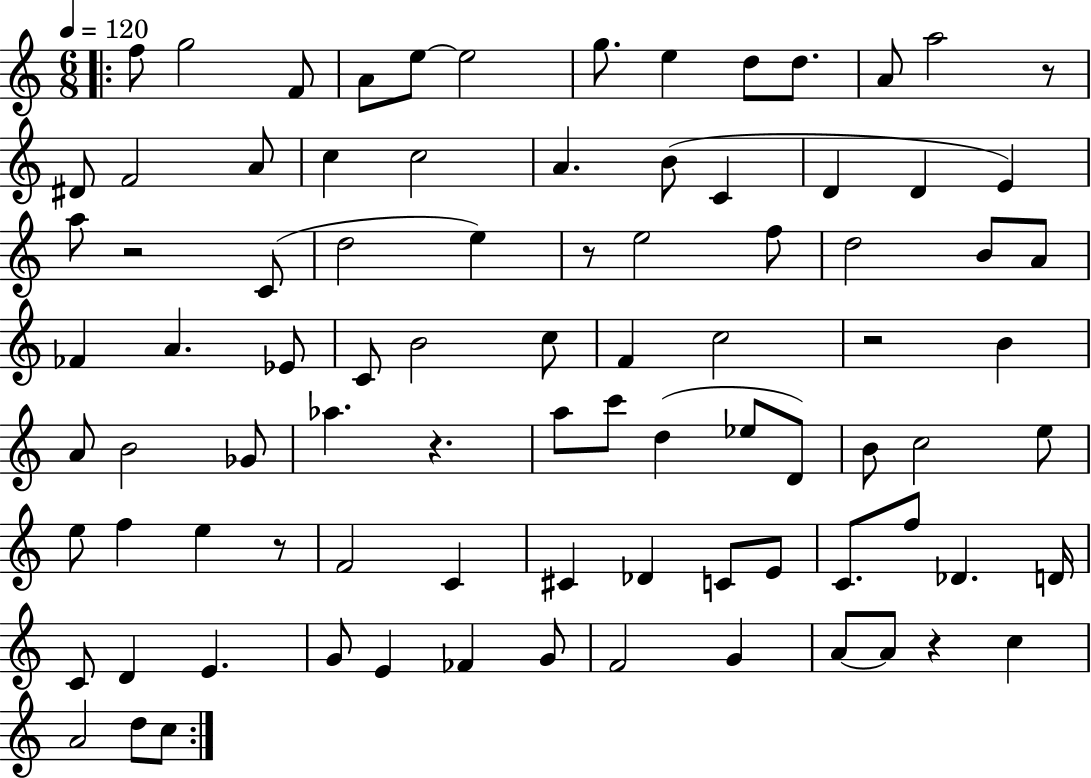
{
  \clef treble
  \numericTimeSignature
  \time 6/8
  \key c \major
  \tempo 4 = 120
  \repeat volta 2 { \bar ".|:" f''8 g''2 f'8 | a'8 e''8~ e''2 | g''8. e''4 d''8 d''8. | a'8 a''2 r8 | \break dis'8 f'2 a'8 | c''4 c''2 | a'4. b'8( c'4 | d'4 d'4 e'4) | \break a''8 r2 c'8( | d''2 e''4) | r8 e''2 f''8 | d''2 b'8 a'8 | \break fes'4 a'4. ees'8 | c'8 b'2 c''8 | f'4 c''2 | r2 b'4 | \break a'8 b'2 ges'8 | aes''4. r4. | a''8 c'''8 d''4( ees''8 d'8) | b'8 c''2 e''8 | \break e''8 f''4 e''4 r8 | f'2 c'4 | cis'4 des'4 c'8 e'8 | c'8. f''8 des'4. d'16 | \break c'8 d'4 e'4. | g'8 e'4 fes'4 g'8 | f'2 g'4 | a'8~ a'8 r4 c''4 | \break a'2 d''8 c''8 | }
}